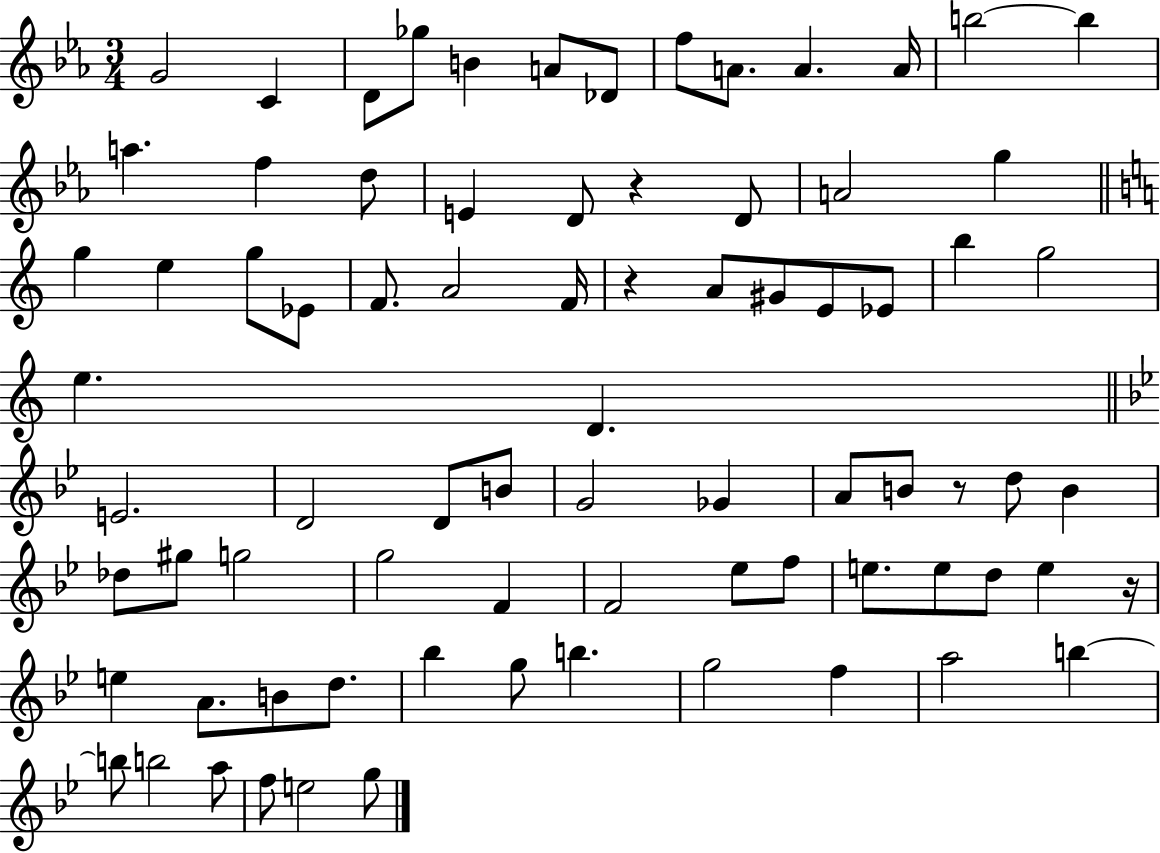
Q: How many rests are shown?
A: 4